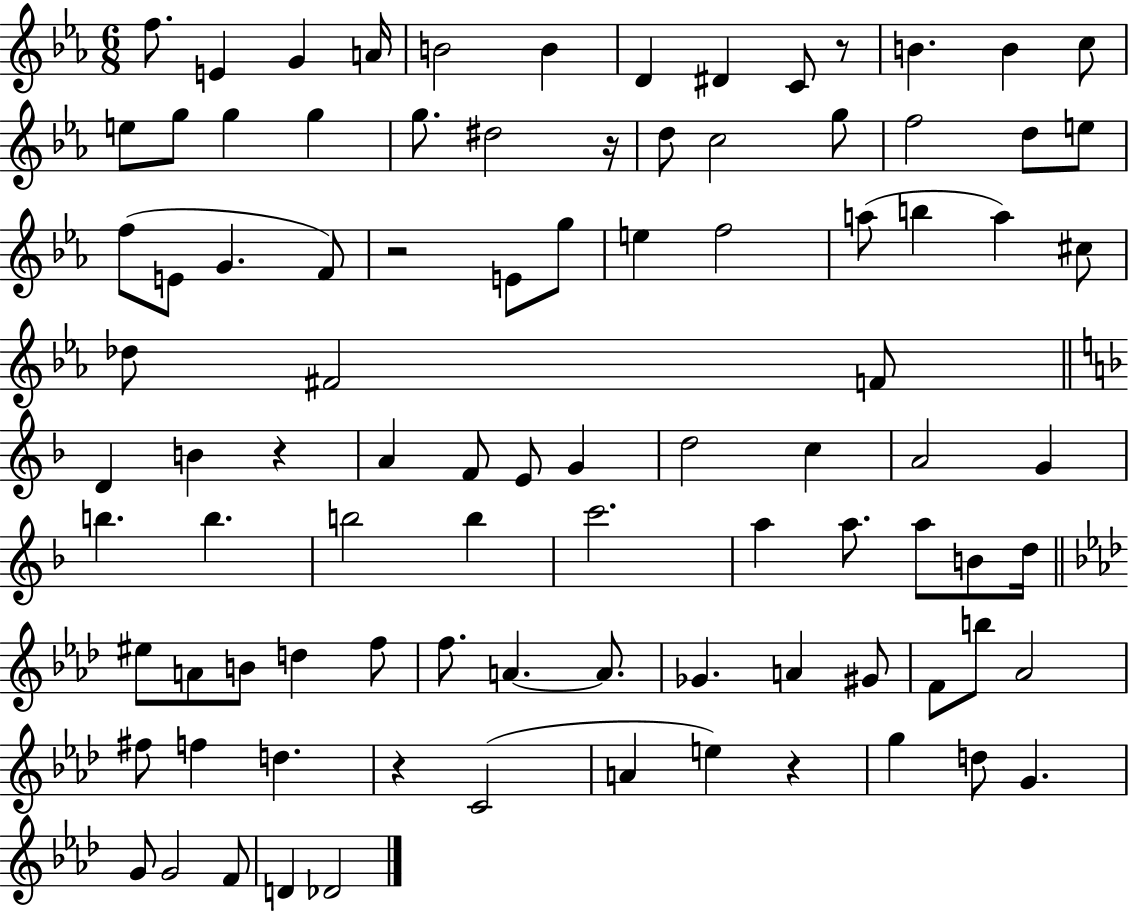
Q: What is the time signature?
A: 6/8